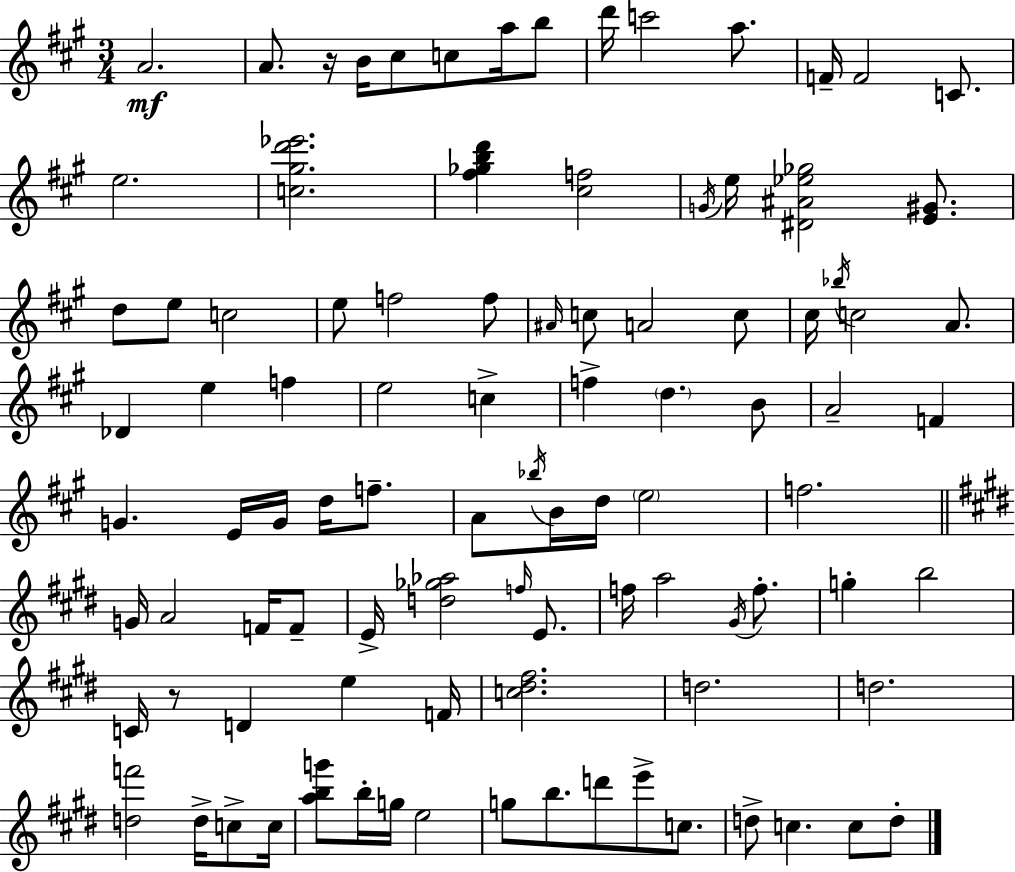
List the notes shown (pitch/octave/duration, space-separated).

A4/h. A4/e. R/s B4/s C#5/e C5/e A5/s B5/e D6/s C6/h A5/e. F4/s F4/h C4/e. E5/h. [C5,G#5,D6,Eb6]/h. [F#5,Gb5,B5,D6]/q [C#5,F5]/h {G4/s} E5/s [D#4,A#4,Eb5,Gb5]/h [E4,G#4]/e. D5/e E5/e C5/h E5/e F5/h F5/e {A#4/s} C5/e A4/h C5/e C#5/s {Bb5/s} C5/h A4/e. Db4/q E5/q F5/q E5/h C5/q F5/q D5/q. B4/e A4/h F4/q G4/q. E4/s G4/s D5/s F5/e. A4/e {Bb5/s} B4/s D5/s E5/h F5/h. G4/s A4/h F4/s F4/e E4/s [D5,Gb5,Ab5]/h {F5/s} E4/e. F5/s A5/h {G#4/s} F5/e. G5/q B5/h C4/s R/e D4/q E5/q F4/s [C5,D#5,F#5]/h. D5/h. D5/h. [D5,F6]/h D5/s C5/e C5/s [A5,B5,G6]/e B5/s G5/s E5/h G5/e B5/e. D6/e E6/e C5/e. D5/e C5/q. C5/e D5/e